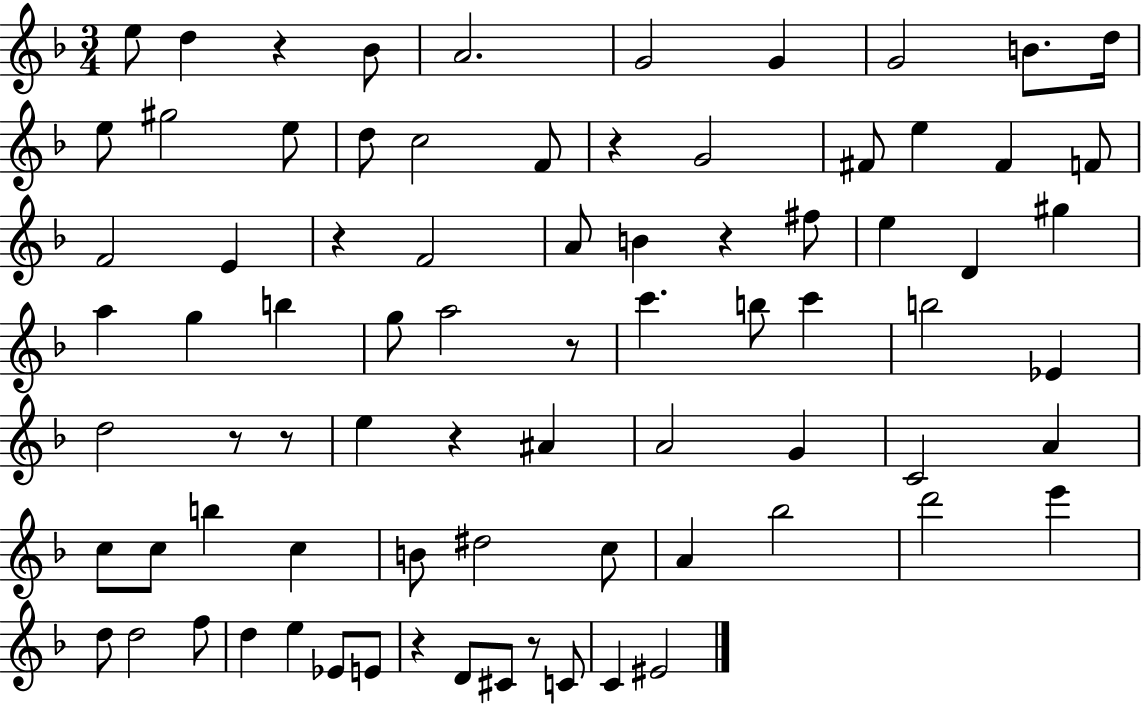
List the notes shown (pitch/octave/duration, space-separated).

E5/e D5/q R/q Bb4/e A4/h. G4/h G4/q G4/h B4/e. D5/s E5/e G#5/h E5/e D5/e C5/h F4/e R/q G4/h F#4/e E5/q F#4/q F4/e F4/h E4/q R/q F4/h A4/e B4/q R/q F#5/e E5/q D4/q G#5/q A5/q G5/q B5/q G5/e A5/h R/e C6/q. B5/e C6/q B5/h Eb4/q D5/h R/e R/e E5/q R/q A#4/q A4/h G4/q C4/h A4/q C5/e C5/e B5/q C5/q B4/e D#5/h C5/e A4/q Bb5/h D6/h E6/q D5/e D5/h F5/e D5/q E5/q Eb4/e E4/e R/q D4/e C#4/e R/e C4/e C4/q E#4/h